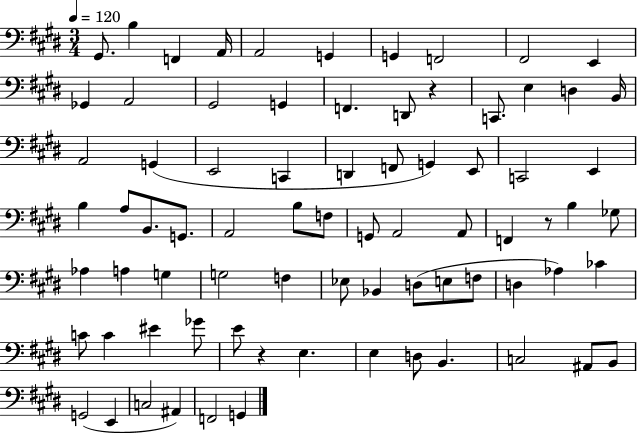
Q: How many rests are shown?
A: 3